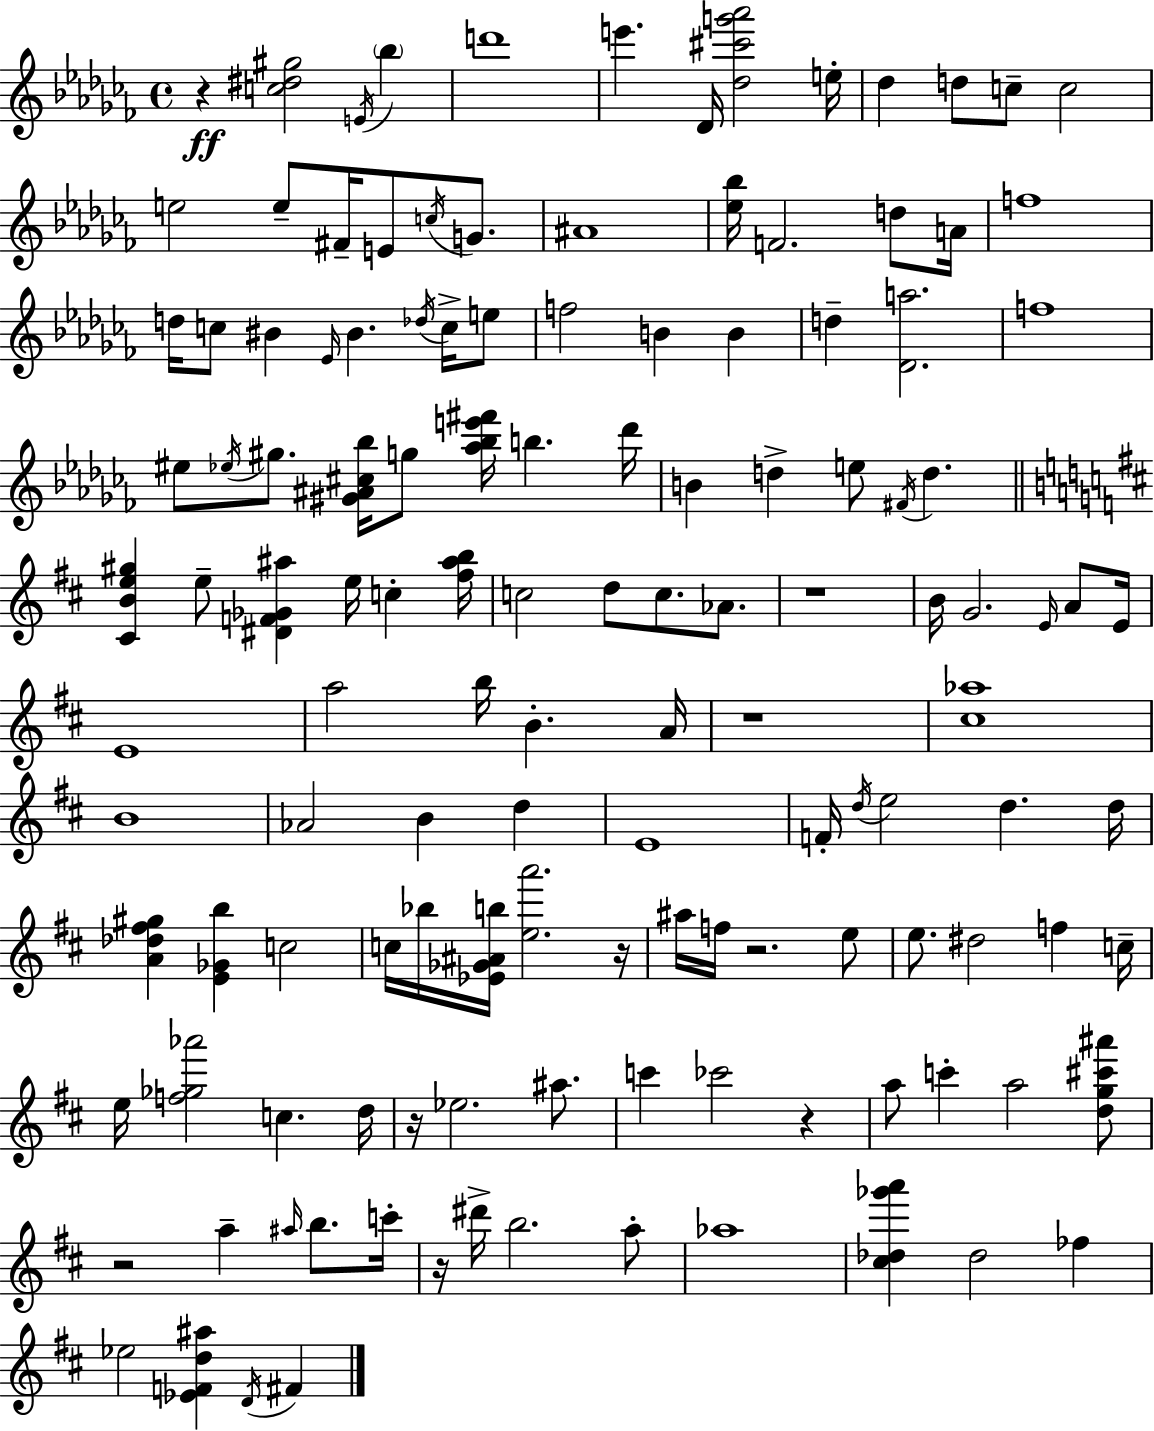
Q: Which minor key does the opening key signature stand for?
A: Ab minor